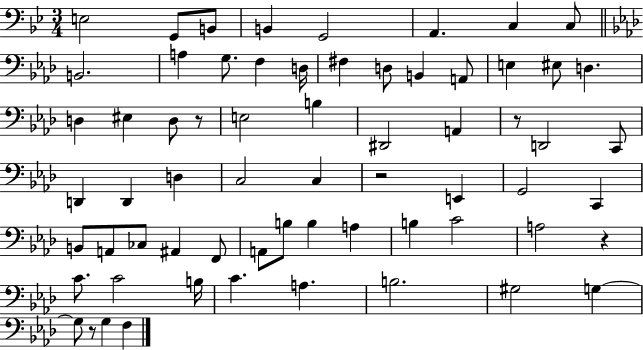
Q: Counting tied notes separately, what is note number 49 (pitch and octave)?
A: A3